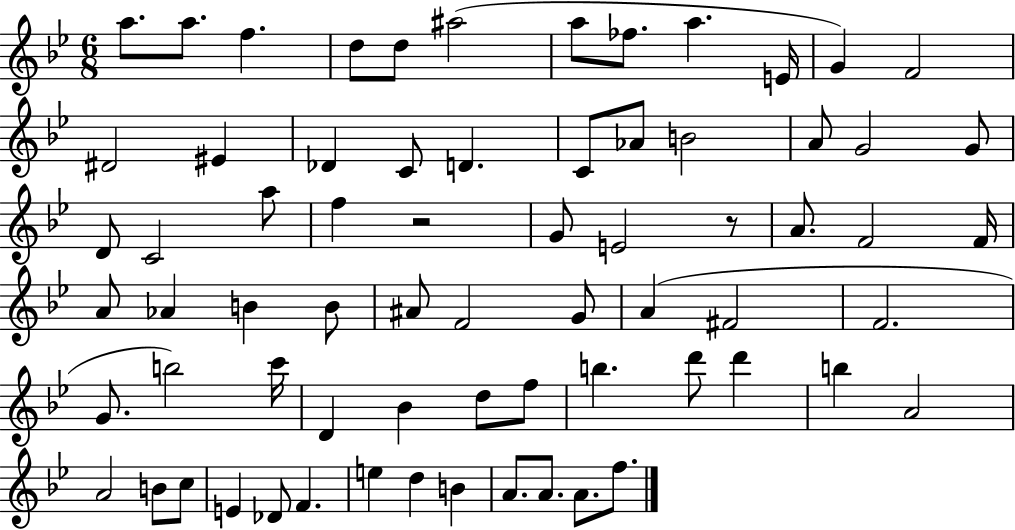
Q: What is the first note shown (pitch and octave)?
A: A5